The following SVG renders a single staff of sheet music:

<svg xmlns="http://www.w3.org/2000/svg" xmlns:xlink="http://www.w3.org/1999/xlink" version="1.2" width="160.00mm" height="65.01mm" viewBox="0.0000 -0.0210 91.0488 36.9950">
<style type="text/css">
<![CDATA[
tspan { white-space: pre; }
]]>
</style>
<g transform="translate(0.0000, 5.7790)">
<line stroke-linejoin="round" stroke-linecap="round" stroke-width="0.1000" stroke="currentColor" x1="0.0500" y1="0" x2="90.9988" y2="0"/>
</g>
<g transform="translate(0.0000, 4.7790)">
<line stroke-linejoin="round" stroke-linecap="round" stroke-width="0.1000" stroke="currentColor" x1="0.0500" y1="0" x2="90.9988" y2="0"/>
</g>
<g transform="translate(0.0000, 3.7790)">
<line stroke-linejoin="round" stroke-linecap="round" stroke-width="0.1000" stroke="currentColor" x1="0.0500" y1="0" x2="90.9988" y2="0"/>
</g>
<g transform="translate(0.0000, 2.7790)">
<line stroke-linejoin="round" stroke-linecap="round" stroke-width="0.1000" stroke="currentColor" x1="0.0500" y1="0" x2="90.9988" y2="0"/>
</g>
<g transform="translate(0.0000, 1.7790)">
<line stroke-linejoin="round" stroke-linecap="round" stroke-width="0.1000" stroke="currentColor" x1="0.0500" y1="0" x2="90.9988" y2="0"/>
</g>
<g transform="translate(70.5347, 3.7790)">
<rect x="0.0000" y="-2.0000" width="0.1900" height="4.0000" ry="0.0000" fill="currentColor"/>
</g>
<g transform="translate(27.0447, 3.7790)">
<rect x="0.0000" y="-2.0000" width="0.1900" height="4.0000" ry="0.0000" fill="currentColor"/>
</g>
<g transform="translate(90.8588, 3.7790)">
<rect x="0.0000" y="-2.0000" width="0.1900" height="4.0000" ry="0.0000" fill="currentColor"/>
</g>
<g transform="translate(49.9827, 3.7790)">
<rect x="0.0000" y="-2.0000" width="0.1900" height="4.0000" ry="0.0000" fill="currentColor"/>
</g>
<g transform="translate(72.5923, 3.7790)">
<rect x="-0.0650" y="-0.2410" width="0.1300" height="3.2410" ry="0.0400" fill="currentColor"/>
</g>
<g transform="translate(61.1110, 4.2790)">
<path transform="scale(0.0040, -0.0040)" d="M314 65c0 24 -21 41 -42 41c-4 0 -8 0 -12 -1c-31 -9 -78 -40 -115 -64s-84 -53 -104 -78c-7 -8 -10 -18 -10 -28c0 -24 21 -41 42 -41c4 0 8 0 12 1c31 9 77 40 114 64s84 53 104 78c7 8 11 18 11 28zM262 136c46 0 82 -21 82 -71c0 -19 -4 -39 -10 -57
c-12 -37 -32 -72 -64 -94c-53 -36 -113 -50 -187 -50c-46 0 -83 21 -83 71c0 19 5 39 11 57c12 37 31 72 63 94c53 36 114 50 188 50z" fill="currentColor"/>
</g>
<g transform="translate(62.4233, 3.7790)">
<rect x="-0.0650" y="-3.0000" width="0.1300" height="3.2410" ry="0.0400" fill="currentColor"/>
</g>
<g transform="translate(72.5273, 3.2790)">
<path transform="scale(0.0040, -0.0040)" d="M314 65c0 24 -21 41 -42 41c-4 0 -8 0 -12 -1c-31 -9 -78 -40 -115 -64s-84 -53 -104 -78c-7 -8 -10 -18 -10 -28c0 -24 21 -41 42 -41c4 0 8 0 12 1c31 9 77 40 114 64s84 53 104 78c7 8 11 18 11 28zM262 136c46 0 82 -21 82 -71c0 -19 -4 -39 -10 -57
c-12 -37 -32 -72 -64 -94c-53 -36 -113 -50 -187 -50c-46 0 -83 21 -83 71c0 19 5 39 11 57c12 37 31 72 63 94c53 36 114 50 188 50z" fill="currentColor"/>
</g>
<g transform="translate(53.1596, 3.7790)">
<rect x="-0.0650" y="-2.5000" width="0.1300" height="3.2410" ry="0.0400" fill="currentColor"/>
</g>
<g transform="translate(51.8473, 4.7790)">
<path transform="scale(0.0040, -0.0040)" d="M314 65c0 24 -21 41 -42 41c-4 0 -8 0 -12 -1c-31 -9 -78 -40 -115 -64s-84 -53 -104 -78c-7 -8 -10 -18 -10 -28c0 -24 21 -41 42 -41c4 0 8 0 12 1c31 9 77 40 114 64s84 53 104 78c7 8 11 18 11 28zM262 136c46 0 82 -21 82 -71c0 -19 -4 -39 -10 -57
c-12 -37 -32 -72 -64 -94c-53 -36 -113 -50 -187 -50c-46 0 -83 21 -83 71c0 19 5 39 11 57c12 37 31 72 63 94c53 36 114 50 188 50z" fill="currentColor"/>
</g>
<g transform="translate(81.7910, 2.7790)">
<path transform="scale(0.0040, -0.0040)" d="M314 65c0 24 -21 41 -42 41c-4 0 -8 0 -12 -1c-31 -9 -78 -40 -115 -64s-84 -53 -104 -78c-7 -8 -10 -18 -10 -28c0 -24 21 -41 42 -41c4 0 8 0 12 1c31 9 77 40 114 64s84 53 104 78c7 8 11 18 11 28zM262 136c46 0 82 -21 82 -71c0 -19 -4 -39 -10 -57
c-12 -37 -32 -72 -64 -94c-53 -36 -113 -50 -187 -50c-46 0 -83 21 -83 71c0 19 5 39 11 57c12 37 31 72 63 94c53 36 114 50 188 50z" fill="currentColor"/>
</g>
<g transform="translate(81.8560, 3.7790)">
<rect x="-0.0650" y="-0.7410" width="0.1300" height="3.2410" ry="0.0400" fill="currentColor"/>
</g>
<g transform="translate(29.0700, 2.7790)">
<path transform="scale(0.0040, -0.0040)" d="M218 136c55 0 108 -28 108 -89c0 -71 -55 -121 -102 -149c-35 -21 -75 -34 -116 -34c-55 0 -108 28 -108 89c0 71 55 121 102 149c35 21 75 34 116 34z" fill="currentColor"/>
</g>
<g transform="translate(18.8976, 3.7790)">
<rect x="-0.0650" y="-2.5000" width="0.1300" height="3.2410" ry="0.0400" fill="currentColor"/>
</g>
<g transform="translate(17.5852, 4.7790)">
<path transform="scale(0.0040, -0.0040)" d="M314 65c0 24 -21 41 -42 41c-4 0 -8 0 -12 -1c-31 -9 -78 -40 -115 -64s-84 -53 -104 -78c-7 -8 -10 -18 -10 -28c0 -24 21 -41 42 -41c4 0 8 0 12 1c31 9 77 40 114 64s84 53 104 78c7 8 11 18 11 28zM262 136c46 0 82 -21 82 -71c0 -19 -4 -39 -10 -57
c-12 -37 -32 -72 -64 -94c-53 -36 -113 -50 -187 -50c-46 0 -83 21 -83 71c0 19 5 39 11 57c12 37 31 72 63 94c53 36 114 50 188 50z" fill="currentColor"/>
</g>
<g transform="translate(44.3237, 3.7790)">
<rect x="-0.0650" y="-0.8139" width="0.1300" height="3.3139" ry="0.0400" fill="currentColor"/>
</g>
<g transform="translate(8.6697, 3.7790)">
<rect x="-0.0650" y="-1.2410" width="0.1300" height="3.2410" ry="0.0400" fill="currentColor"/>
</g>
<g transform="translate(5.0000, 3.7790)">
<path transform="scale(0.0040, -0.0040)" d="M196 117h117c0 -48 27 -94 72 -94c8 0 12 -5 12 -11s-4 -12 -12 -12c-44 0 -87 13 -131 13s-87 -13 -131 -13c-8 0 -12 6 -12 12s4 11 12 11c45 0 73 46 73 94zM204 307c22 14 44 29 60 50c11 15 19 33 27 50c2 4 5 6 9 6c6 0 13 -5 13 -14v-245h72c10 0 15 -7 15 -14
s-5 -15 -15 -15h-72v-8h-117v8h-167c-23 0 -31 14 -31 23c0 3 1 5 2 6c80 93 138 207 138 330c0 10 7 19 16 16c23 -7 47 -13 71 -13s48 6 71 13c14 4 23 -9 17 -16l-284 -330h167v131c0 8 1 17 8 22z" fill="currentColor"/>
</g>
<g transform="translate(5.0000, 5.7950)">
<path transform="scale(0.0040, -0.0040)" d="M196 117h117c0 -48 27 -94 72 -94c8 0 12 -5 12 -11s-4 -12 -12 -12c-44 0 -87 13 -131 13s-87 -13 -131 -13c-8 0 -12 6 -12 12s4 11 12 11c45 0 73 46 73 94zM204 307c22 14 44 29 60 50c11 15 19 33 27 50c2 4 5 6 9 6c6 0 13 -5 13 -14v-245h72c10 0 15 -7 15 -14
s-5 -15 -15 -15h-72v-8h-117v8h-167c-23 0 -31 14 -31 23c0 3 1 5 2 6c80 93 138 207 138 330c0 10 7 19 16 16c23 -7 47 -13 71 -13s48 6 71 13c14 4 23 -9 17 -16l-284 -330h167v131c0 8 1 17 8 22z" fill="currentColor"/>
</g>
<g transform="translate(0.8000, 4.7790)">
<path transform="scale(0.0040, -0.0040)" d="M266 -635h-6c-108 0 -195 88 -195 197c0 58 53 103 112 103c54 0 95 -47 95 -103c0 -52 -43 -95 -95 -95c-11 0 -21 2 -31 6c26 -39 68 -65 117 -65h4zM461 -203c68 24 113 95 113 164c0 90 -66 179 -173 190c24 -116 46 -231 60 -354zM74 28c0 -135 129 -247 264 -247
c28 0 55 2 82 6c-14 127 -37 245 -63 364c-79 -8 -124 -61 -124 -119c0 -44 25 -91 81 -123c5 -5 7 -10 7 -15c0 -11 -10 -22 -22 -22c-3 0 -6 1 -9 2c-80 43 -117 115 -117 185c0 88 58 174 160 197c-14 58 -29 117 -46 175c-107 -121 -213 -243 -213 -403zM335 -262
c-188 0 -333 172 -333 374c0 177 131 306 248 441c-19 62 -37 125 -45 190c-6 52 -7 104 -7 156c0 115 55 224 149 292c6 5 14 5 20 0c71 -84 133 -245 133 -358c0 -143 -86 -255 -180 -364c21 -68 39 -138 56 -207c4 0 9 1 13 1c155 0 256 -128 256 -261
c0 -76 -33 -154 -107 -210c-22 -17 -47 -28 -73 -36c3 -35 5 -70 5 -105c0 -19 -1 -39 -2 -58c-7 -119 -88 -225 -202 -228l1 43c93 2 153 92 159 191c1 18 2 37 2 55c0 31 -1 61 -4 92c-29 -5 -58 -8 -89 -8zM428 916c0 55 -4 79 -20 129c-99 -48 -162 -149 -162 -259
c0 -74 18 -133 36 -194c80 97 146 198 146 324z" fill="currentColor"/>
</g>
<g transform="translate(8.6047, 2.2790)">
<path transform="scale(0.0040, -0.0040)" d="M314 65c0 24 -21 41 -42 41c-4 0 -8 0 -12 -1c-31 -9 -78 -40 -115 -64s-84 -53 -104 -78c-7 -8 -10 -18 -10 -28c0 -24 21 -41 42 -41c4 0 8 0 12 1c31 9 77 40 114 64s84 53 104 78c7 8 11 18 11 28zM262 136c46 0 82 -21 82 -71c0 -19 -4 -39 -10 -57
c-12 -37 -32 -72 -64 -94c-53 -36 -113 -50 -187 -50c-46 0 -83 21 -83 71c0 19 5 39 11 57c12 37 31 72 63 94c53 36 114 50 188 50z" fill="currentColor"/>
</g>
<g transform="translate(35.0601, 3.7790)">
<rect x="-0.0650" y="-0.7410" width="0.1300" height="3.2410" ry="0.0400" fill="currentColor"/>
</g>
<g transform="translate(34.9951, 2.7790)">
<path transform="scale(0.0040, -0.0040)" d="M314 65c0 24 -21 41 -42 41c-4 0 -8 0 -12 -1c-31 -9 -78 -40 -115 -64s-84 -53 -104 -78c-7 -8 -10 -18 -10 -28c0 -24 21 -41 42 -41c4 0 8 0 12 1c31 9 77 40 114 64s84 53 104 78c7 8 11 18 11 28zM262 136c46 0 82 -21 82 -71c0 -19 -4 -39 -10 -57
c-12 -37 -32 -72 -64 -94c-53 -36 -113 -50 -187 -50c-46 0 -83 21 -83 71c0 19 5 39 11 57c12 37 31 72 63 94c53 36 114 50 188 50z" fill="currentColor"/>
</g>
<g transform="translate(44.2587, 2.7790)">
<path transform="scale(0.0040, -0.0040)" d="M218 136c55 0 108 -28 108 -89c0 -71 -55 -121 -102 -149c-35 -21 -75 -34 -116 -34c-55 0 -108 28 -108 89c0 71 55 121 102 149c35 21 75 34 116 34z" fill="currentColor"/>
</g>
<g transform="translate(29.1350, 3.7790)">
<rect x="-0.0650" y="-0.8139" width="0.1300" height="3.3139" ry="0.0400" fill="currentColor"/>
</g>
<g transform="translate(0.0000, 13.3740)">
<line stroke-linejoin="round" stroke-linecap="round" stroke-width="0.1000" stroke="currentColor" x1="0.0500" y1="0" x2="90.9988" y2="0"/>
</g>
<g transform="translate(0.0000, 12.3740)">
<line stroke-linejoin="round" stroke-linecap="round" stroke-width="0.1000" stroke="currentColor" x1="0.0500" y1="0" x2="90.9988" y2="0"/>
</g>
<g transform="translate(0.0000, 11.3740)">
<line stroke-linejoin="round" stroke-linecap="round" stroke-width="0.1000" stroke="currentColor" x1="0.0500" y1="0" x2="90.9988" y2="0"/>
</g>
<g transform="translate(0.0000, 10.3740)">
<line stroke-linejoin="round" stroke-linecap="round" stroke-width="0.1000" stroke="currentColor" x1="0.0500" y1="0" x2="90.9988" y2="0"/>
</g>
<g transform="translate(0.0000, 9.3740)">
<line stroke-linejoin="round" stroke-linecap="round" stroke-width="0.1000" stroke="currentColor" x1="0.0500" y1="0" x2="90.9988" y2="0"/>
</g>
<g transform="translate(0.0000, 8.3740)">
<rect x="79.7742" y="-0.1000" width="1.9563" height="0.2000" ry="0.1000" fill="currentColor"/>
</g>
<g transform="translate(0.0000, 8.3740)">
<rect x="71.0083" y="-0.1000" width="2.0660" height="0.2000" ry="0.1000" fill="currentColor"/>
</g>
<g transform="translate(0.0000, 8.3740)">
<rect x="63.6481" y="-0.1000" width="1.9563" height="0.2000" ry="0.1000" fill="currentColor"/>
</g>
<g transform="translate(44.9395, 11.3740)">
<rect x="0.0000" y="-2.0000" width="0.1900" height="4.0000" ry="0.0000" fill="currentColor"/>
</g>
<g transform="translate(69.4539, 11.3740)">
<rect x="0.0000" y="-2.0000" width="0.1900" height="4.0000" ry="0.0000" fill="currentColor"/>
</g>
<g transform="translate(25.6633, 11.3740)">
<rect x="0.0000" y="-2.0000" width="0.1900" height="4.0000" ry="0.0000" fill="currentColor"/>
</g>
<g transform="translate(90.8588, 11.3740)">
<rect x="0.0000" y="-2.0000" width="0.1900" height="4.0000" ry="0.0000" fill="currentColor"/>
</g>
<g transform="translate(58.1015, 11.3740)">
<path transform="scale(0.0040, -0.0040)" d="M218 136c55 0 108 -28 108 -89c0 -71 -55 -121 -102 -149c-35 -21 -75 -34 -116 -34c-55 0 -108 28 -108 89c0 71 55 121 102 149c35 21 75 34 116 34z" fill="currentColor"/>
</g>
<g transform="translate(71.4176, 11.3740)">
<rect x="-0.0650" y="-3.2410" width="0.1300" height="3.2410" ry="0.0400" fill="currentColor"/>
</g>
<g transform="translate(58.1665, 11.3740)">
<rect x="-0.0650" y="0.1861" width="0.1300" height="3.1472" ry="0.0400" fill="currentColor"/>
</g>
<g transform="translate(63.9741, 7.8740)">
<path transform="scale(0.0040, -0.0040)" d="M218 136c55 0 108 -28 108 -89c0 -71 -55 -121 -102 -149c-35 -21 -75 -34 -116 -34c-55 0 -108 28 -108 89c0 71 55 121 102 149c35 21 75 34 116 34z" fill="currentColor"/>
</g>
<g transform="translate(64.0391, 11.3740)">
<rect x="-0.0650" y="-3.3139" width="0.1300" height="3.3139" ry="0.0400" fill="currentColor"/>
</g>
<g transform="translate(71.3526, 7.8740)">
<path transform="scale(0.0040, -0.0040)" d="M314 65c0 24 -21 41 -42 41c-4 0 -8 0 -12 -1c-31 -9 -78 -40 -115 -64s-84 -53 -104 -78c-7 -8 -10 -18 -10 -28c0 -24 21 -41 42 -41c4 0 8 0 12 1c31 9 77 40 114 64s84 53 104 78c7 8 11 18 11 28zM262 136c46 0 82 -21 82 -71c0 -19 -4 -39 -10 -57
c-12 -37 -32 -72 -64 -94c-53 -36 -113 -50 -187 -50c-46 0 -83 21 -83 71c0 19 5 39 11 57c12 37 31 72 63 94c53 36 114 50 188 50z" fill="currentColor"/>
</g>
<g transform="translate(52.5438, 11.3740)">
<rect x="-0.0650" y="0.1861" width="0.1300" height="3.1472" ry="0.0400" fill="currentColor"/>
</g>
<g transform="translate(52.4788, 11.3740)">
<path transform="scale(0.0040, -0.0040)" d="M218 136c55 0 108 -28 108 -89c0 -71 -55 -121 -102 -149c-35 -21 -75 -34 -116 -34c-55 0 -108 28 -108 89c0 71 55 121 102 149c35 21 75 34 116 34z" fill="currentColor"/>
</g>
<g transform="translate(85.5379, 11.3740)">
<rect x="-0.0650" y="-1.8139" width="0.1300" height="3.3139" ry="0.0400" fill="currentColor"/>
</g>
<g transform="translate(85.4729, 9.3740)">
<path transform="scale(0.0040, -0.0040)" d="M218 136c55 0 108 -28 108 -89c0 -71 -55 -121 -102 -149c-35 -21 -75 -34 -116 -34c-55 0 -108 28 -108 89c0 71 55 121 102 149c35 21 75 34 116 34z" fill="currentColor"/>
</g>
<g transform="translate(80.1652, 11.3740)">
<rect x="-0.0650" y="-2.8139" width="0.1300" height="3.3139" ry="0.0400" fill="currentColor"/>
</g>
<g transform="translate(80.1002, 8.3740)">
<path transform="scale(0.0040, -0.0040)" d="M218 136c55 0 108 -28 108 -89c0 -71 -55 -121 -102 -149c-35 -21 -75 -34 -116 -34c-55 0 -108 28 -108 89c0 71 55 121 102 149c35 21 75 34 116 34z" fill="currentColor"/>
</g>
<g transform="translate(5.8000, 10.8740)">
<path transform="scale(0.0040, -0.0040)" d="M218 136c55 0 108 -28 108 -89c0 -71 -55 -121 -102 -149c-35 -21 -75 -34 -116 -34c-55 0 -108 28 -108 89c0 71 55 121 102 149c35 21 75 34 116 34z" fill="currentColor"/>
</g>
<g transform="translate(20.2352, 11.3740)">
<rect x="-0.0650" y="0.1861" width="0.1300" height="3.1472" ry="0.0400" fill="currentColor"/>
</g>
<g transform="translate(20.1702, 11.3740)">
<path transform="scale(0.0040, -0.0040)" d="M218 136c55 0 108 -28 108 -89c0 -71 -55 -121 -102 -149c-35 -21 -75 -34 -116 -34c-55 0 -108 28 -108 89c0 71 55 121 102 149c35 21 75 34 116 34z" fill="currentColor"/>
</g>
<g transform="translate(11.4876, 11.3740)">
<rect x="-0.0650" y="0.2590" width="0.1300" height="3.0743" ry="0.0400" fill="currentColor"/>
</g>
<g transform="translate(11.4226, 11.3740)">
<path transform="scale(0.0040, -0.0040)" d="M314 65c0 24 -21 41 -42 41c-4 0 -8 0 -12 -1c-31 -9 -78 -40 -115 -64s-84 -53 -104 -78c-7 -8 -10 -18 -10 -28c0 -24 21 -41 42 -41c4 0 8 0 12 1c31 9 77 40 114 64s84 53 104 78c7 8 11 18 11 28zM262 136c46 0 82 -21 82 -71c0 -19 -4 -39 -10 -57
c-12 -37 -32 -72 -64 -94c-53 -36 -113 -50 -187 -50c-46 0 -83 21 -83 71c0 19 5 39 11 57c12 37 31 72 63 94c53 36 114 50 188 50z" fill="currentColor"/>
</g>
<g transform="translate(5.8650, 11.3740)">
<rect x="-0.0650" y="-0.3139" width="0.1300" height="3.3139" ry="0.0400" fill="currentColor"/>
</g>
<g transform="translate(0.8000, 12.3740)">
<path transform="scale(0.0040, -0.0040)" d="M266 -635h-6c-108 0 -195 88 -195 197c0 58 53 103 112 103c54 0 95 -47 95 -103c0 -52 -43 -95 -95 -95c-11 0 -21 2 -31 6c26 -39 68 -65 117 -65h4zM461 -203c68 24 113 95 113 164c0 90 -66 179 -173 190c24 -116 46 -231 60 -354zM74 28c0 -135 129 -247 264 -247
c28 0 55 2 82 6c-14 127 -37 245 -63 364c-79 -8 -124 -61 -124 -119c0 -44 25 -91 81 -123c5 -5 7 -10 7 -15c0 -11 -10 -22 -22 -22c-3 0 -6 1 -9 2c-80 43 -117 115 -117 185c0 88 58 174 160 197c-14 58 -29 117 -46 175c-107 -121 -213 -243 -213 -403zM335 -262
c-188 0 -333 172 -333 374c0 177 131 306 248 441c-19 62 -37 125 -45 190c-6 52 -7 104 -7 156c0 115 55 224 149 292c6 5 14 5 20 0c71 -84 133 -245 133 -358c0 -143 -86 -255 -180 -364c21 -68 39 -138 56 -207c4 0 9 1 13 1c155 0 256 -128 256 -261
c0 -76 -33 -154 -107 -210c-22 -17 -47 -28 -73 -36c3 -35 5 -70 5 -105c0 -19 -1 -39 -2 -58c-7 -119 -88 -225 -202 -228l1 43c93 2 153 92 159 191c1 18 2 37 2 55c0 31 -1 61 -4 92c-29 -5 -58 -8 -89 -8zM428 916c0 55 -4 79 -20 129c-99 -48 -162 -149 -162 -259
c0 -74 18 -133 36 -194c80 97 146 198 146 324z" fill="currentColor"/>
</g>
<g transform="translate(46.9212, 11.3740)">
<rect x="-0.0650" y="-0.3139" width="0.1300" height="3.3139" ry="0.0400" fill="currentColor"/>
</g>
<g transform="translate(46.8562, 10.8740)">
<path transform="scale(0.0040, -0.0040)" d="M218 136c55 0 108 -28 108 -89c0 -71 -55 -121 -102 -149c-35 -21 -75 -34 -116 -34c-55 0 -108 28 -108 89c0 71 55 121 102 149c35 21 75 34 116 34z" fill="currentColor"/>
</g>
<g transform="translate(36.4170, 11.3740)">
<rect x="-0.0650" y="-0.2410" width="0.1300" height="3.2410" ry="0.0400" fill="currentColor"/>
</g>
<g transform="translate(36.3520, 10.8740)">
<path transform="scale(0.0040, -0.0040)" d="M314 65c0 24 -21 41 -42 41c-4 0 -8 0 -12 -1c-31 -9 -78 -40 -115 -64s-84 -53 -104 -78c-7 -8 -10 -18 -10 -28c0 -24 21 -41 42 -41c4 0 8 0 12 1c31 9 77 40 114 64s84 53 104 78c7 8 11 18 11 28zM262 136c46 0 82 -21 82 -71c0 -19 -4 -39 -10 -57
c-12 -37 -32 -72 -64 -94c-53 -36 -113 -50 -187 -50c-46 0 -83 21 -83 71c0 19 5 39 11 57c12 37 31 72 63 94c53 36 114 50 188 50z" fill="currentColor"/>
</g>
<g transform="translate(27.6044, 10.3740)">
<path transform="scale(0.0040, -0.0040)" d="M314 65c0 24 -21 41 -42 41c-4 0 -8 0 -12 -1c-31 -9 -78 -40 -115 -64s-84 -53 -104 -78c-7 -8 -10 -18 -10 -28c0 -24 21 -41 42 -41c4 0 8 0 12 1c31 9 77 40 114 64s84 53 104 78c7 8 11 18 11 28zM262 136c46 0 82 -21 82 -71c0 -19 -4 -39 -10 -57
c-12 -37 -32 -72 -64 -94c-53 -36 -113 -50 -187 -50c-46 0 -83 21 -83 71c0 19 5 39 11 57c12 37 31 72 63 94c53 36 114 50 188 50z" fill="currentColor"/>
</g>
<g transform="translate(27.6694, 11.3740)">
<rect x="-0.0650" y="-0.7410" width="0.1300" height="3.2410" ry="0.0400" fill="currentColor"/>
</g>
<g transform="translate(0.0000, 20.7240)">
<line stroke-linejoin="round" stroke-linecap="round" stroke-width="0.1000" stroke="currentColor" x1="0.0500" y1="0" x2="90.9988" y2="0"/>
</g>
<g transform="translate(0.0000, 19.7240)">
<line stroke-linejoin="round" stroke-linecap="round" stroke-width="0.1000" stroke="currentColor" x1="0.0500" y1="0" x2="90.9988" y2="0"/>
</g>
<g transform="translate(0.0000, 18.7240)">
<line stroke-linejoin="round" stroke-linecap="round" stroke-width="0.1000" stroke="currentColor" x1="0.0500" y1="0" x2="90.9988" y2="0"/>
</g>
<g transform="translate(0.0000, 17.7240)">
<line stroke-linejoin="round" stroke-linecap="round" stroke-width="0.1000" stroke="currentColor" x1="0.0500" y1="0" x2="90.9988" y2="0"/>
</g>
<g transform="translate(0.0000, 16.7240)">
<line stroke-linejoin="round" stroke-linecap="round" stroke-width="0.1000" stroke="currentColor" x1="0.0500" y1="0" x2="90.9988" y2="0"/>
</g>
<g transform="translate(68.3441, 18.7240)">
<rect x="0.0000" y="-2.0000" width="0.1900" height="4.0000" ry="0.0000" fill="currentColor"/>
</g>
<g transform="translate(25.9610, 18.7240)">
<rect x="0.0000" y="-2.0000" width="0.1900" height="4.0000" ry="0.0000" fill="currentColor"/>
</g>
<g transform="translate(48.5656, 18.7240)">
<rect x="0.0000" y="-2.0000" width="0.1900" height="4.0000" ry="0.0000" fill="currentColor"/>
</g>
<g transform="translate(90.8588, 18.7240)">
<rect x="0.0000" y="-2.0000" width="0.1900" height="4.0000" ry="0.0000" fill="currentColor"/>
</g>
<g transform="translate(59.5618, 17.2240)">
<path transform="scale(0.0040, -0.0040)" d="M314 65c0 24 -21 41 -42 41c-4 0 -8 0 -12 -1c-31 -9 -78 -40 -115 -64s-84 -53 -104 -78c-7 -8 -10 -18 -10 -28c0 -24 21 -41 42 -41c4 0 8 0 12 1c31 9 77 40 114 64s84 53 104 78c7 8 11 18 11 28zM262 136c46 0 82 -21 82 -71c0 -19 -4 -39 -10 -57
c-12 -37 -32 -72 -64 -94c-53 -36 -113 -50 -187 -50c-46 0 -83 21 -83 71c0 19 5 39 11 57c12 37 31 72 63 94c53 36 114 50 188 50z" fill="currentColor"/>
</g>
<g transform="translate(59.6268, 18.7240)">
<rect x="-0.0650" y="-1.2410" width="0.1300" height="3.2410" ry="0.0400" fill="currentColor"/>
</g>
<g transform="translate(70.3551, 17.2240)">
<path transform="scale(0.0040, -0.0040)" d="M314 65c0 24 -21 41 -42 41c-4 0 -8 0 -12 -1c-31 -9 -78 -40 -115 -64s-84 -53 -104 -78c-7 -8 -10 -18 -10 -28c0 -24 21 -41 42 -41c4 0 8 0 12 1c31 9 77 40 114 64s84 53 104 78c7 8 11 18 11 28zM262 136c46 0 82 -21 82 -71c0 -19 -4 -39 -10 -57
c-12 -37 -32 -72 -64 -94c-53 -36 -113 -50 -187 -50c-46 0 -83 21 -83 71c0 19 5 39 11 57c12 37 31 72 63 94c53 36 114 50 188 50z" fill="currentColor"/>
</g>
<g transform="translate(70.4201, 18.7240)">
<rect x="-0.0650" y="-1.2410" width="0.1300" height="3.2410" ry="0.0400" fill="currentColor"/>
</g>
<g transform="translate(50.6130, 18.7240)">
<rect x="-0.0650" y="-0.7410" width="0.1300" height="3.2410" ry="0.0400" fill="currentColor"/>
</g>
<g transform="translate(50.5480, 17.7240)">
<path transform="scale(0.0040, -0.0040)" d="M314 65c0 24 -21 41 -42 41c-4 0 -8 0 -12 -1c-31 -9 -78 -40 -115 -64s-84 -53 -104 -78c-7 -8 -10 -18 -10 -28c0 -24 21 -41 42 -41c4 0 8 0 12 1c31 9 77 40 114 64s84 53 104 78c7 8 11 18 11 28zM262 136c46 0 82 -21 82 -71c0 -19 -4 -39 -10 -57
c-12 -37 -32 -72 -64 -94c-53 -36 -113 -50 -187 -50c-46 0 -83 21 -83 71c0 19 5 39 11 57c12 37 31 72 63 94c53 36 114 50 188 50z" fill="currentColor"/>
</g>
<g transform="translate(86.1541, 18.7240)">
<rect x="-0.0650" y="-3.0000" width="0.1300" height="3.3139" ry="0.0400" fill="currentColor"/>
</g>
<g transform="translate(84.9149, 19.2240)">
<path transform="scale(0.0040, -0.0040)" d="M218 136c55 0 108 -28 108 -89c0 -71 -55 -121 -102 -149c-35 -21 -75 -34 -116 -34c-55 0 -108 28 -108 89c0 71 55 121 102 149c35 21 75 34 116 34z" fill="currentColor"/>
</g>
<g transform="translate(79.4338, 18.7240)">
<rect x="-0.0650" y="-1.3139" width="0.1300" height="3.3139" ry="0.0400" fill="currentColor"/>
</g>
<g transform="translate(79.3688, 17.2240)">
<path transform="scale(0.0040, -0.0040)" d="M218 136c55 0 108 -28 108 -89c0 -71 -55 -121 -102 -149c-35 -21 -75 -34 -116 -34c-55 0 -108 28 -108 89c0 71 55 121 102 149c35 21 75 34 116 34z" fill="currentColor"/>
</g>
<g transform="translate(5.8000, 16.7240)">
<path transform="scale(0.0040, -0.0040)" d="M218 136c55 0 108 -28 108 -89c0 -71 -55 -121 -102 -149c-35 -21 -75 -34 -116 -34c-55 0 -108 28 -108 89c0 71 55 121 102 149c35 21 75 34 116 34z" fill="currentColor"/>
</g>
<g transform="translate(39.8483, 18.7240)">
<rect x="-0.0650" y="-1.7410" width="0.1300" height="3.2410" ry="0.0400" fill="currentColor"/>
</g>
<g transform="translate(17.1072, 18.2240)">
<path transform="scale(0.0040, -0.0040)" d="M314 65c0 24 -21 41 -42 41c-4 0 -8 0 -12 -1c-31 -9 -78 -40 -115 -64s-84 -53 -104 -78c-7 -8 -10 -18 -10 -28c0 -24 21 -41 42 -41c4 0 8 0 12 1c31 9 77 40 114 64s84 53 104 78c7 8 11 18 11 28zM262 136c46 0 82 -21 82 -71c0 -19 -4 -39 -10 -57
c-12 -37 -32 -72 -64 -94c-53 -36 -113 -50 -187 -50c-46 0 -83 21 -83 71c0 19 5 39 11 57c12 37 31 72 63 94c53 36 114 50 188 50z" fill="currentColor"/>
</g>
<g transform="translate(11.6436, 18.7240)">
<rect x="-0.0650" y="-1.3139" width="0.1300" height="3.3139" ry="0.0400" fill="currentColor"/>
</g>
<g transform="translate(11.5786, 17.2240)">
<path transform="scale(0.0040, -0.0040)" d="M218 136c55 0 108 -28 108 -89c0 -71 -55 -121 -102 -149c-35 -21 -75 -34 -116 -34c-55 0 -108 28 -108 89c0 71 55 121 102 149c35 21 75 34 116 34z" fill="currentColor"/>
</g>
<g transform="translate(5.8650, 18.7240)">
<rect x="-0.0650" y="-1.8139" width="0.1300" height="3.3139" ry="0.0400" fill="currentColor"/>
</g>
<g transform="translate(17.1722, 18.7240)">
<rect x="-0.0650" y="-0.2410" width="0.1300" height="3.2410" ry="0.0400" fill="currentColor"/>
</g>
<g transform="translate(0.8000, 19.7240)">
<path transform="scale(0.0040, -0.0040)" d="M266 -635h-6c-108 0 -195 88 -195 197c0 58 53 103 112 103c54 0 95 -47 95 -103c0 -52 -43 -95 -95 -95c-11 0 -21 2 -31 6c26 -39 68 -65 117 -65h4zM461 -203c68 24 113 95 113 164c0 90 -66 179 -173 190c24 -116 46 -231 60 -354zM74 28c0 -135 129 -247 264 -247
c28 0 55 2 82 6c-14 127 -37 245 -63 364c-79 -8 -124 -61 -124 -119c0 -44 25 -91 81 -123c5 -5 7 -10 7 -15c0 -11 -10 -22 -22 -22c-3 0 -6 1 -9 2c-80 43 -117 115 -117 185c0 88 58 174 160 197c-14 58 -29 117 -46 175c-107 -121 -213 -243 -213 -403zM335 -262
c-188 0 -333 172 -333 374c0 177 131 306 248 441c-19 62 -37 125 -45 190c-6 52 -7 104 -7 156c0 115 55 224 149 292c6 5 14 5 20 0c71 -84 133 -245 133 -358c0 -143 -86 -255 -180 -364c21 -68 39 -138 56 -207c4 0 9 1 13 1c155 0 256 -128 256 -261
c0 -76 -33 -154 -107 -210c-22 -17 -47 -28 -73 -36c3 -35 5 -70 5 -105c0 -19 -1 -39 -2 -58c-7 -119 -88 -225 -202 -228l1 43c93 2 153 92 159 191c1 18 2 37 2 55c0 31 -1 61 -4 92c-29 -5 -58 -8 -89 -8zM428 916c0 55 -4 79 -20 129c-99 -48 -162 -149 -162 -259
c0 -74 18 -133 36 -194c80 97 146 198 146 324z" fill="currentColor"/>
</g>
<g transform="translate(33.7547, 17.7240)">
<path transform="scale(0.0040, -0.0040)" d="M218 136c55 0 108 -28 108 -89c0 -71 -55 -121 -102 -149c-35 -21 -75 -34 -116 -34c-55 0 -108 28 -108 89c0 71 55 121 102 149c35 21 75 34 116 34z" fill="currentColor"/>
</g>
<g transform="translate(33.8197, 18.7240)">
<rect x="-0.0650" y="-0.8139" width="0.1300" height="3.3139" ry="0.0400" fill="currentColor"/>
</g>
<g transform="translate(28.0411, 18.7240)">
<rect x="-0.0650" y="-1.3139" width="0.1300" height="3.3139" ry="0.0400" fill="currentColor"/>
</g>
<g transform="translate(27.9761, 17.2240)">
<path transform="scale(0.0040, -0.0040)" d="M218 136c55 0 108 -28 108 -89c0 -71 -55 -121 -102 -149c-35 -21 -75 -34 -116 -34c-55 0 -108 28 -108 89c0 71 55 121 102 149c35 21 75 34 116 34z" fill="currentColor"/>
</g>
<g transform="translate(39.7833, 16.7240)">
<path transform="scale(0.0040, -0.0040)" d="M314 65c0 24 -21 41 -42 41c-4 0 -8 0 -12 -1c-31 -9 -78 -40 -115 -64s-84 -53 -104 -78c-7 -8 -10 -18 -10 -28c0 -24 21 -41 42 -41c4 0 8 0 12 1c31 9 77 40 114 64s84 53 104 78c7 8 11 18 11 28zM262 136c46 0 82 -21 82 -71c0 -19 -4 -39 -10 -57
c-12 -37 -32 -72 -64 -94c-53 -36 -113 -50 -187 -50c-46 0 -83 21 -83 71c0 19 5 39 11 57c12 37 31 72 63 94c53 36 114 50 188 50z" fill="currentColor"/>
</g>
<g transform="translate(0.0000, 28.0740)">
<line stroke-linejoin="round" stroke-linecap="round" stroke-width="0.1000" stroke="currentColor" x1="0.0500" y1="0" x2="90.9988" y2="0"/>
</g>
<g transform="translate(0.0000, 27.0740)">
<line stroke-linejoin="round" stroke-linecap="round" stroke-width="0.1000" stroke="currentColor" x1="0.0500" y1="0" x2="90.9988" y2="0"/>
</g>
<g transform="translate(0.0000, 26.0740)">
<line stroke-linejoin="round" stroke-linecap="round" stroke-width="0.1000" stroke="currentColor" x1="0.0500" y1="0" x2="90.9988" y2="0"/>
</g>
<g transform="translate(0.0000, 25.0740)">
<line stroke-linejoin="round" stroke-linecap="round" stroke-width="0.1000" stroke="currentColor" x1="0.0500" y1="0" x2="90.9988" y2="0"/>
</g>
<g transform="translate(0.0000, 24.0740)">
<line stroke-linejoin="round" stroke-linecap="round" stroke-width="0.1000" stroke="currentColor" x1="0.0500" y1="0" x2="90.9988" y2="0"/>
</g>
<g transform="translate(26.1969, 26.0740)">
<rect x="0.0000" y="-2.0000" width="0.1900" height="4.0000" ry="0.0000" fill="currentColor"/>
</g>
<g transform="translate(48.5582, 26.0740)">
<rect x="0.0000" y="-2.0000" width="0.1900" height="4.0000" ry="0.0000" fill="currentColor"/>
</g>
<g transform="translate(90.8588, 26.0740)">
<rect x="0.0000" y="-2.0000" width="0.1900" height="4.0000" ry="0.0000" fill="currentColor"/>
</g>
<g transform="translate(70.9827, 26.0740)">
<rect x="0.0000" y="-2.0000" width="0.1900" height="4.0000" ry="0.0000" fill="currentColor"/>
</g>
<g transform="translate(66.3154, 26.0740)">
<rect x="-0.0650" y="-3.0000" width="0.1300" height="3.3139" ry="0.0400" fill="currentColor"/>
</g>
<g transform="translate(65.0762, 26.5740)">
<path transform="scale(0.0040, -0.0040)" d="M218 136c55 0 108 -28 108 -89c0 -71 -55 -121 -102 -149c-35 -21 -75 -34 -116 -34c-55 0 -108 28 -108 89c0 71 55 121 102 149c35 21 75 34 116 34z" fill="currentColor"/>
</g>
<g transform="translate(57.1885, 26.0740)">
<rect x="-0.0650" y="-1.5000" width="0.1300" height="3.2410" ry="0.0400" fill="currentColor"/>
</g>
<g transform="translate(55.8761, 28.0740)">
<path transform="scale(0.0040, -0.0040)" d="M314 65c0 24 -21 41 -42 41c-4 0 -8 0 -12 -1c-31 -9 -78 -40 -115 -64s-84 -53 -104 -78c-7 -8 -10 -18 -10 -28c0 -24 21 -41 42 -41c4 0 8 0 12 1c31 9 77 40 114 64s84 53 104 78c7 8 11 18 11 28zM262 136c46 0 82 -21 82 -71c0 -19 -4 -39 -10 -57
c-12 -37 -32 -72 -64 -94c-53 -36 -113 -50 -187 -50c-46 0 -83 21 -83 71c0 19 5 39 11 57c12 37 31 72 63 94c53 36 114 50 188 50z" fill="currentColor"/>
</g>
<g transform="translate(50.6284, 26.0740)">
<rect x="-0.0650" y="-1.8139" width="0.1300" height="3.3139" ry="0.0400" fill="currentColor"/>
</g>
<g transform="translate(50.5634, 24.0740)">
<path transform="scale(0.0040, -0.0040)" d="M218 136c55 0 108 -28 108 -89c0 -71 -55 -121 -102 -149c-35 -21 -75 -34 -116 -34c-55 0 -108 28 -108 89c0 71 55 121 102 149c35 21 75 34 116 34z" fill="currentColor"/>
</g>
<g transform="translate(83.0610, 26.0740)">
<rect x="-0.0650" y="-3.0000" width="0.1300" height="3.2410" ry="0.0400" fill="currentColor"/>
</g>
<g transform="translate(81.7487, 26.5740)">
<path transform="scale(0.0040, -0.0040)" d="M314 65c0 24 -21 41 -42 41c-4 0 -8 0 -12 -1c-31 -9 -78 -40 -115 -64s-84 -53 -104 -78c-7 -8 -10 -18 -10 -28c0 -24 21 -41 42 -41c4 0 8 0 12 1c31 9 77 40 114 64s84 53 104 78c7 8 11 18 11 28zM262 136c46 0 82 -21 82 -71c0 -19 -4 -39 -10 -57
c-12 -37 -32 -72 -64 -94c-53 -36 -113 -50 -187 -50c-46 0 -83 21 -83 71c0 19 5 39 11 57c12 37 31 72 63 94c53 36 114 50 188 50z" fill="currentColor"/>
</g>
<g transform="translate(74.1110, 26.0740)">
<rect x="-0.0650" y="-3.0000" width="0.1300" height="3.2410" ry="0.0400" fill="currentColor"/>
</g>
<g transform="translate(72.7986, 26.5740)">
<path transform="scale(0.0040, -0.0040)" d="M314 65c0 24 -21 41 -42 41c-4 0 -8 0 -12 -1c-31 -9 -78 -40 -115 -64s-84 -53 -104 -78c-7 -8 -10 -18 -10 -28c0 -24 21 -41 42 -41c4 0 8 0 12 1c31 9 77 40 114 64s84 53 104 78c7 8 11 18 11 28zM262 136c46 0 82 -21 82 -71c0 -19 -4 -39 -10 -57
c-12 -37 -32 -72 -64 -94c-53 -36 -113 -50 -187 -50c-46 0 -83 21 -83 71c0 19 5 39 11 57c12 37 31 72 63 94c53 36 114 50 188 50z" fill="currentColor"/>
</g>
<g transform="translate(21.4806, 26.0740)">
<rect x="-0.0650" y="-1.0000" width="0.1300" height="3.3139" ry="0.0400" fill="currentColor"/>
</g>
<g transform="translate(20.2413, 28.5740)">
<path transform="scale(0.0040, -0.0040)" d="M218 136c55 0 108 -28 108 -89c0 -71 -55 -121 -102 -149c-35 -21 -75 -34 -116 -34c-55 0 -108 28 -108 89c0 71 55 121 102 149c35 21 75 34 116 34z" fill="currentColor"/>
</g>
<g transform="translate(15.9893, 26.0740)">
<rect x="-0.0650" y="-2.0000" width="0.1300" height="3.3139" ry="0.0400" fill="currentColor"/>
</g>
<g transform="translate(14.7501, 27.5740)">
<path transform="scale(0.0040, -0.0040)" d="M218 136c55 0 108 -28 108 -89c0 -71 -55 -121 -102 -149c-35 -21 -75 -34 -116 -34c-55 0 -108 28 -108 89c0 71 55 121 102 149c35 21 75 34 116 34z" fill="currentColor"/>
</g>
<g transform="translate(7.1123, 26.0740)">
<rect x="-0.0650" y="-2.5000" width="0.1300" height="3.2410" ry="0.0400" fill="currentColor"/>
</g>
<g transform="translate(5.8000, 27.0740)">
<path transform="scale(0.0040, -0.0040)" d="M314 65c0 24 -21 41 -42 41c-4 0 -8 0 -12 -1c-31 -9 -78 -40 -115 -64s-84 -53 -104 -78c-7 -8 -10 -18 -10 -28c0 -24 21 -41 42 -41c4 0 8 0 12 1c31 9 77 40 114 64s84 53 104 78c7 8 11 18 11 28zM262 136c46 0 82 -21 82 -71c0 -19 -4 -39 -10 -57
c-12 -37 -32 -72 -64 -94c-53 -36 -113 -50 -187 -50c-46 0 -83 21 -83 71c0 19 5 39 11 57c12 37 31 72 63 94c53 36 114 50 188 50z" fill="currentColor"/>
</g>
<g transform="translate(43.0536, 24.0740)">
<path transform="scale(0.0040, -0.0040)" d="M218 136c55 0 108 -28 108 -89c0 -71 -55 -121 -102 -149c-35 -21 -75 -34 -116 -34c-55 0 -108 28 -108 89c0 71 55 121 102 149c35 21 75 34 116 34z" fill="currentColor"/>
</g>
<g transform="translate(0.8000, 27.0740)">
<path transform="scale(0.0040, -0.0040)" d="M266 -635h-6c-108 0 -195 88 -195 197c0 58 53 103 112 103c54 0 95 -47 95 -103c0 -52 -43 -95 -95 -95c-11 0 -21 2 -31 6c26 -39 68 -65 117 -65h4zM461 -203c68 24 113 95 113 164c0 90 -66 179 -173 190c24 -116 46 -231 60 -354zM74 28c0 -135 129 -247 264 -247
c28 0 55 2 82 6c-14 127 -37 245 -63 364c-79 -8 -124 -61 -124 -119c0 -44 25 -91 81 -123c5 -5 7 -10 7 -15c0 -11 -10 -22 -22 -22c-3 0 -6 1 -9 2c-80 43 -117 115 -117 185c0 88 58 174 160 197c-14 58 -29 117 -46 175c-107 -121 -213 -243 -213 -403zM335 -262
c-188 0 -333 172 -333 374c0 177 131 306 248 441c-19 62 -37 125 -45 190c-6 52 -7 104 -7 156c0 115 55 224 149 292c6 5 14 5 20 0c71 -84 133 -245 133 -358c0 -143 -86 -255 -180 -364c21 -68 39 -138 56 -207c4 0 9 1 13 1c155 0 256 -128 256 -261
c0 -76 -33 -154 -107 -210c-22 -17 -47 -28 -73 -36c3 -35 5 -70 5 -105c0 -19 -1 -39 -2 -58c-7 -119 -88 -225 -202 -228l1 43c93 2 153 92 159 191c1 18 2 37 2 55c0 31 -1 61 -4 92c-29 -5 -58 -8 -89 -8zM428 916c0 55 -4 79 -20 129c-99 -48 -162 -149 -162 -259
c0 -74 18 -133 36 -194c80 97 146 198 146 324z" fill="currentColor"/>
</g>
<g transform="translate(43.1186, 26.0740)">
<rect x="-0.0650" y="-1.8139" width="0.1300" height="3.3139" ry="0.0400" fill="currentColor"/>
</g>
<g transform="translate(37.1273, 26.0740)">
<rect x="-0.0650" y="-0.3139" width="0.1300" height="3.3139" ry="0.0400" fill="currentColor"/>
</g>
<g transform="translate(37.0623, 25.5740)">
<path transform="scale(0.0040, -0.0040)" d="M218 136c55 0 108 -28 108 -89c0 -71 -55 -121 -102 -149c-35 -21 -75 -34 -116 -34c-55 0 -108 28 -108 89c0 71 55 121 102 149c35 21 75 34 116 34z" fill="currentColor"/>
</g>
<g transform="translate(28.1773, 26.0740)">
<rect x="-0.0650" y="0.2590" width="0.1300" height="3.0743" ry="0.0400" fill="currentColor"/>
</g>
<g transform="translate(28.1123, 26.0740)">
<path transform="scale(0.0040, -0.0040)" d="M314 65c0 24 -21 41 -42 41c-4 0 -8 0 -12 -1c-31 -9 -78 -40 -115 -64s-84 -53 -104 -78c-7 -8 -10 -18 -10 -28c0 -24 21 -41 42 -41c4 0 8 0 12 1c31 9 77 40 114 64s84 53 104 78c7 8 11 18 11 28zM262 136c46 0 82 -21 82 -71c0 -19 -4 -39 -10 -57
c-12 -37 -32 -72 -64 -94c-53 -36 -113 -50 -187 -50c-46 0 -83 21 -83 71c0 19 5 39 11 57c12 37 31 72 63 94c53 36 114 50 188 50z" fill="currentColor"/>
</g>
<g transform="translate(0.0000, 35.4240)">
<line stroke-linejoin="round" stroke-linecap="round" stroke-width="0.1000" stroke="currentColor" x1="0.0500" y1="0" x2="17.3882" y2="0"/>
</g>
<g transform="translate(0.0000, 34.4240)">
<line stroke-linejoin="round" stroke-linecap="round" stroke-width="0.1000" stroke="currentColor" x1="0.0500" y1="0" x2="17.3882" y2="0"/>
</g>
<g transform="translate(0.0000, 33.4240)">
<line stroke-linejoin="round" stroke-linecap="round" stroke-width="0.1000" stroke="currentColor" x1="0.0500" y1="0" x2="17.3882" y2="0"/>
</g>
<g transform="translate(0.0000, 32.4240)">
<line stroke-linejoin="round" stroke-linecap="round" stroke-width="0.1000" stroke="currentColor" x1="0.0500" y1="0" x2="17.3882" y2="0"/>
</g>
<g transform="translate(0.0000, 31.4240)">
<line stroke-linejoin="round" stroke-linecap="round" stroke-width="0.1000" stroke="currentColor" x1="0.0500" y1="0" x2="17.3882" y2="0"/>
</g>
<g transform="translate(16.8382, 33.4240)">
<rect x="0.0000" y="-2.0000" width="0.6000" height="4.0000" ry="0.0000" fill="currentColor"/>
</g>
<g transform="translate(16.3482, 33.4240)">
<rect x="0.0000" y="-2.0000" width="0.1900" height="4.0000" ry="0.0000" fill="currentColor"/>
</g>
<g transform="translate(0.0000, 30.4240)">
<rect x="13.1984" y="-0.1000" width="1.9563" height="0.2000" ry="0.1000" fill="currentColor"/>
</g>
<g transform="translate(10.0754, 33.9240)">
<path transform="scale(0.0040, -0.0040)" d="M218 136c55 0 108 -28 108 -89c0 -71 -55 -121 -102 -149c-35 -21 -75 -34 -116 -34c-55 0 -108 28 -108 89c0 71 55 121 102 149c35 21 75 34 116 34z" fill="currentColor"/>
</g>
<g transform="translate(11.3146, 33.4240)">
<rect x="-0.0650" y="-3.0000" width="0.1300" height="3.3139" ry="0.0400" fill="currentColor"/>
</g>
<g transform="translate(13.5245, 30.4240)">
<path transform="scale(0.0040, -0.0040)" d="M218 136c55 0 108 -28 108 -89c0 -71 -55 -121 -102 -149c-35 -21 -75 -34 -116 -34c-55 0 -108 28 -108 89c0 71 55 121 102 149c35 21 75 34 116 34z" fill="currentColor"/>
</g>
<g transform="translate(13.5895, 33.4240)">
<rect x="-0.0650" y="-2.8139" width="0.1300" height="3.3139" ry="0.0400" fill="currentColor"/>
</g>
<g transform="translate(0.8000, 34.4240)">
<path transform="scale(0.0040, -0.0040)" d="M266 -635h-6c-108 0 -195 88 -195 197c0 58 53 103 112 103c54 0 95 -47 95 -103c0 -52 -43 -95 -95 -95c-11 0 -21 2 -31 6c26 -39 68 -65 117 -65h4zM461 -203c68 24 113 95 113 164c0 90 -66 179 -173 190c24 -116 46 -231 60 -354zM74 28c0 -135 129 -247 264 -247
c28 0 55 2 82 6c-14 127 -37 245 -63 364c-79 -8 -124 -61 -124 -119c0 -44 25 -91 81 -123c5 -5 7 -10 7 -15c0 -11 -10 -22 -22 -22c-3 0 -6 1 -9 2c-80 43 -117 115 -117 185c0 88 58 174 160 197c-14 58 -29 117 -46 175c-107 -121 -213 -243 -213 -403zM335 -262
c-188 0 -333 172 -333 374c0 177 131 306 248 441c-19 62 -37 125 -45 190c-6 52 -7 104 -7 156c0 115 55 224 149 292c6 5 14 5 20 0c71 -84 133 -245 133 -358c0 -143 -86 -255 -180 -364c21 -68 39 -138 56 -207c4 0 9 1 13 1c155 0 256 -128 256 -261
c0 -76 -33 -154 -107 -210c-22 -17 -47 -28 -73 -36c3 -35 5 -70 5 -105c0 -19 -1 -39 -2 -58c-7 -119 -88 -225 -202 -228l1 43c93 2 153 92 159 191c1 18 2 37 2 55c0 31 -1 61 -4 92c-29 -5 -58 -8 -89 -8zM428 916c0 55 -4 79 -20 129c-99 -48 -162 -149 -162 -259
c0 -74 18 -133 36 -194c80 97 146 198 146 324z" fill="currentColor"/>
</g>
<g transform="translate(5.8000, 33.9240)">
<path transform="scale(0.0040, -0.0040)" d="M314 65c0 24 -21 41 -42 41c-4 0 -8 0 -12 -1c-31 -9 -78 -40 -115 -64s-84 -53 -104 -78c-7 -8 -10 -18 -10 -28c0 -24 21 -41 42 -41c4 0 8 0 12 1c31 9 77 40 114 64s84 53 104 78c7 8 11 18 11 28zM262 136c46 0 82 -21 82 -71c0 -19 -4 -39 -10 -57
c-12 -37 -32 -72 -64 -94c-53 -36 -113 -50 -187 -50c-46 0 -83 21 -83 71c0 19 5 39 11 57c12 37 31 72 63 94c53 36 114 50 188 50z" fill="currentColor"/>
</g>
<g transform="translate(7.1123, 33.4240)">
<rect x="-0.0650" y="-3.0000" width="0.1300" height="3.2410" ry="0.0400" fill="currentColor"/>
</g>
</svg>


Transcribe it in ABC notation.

X:1
T:
M:4/4
L:1/8
K:C
e4 G4 | d2 d4 d2 | G4 A4 | c4 d4 |
c2 B4 B2 | d4 c4 | c2 B2 B2 b2 | b4 a2 f2 |
f2 e2 c4 | e2 d2 f4 | d4 e4 | e4 e2 A2 |
G4 F2 D2 | B4 c2 f2 | f2 E4 A2 | A4 A4 |
A4 A2 a2 |]